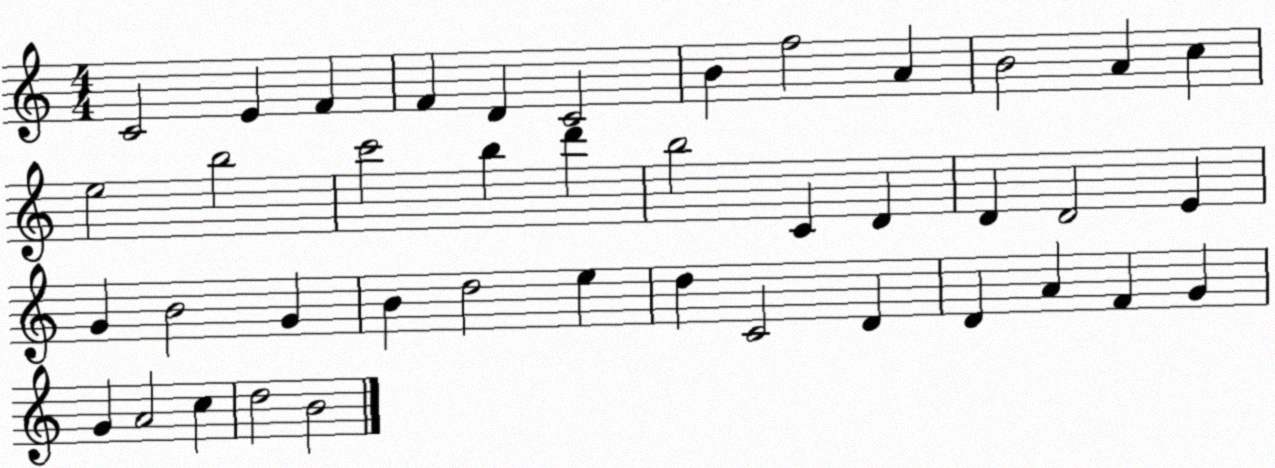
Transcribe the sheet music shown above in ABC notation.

X:1
T:
M:4/4
L:1/8
K:C
C4 E2 F2 | F2 D2 C4 | B2 f4 A2 | B4 A2 c2 |
e4 b4 | c'4 b2 d'2 | b4 C2 D2 | D2 D4 E2 |
G2 B4 G2 | B2 d4 e2 | d2 C4 D2 | D2 A2 F2 G2 |
G2 A4 c2 | d4 B4 |]